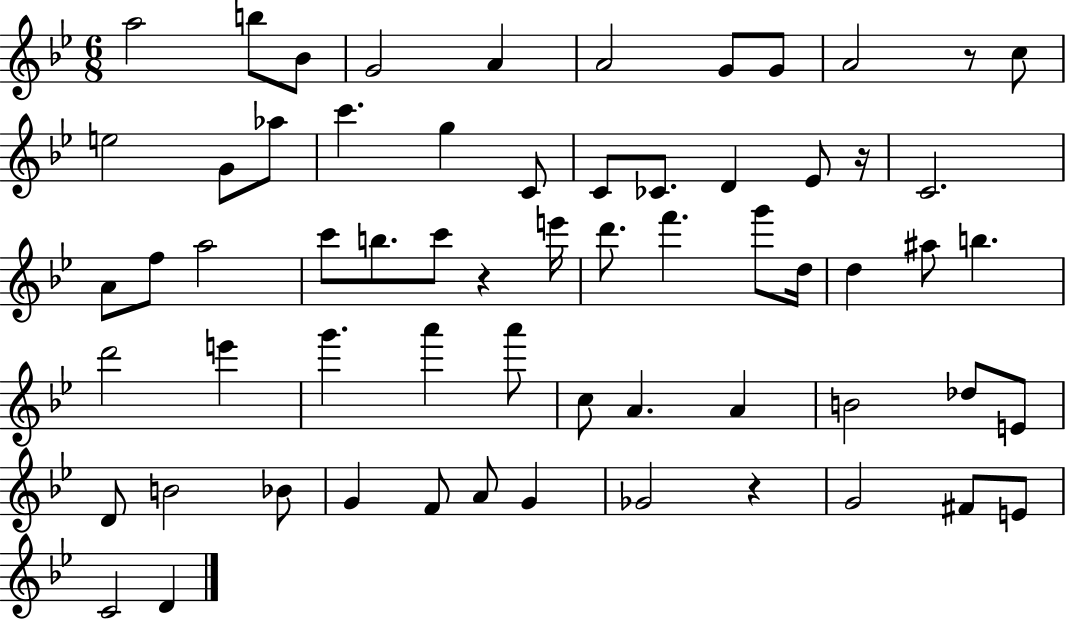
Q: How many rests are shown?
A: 4